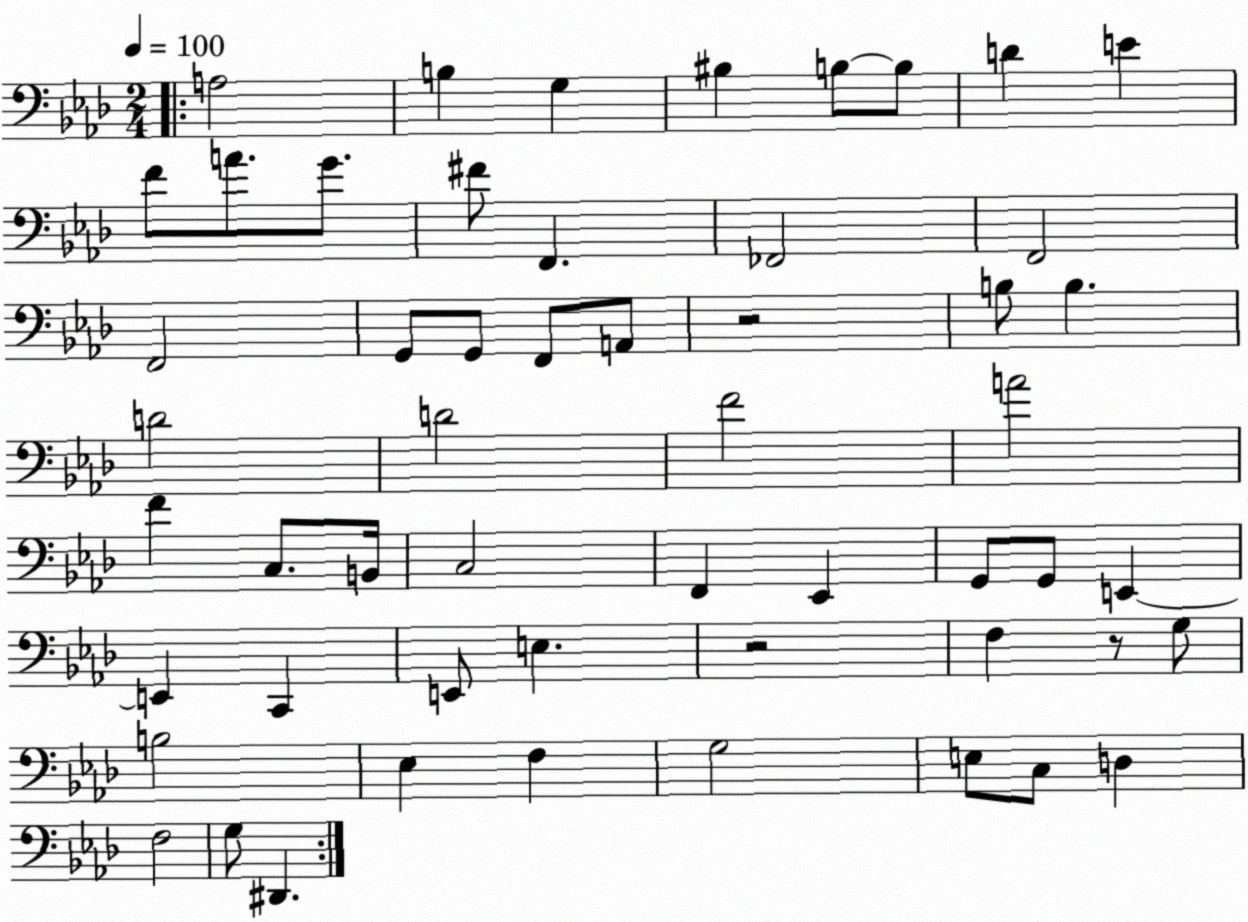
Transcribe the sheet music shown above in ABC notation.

X:1
T:
M:2/4
L:1/8
Q:1/4=100
K:Ab clef=bass
|: =A,4 | =B,2 G,2 | ^B,2 =B,- =B, | =D2 =E2 |
F =A3/2 G3/2 | ^F =F,,3 | _F,,4 | F,,4 |
F,,4 | G,, G,, F,, =A,, | z4 | =B, =B,3 |
=D4 | =D4 | F4 | =A4 |
F2 C,3/2 =B,,/2 | C,4 | F,,2 E,,2 | G,, G,, =E,,2- |
=E,,2 C,,2 | =E,, =E,3 | z4 | F,2 z G, |
=B,4 | E,2 F,2 | G,4 | =E, C, =D,2 |
F,4 | G, ^D,,3 :|